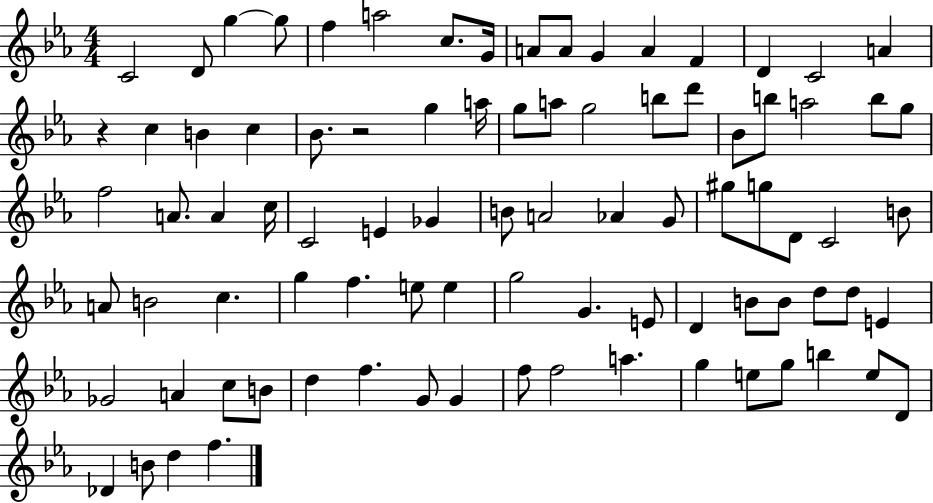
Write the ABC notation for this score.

X:1
T:
M:4/4
L:1/8
K:Eb
C4 D g2- g | f2 =a4 c3/2 G/2 | =A =A G2 =A2 F2 | D2 C4 =A2 |
z2 c2 =B2 c2 | B3/2 z4 g2 =a/2 | g =a g4 =b d' | B =b =a4 =b g |
f4 =A3/2 =A2 c/2 | C4 =E2 _G2 | =B =A4 _A2 G | ^g =g D C4 =B |
=A =B4 c3 | g2 f3 =e =e2 | g4 G3 =E | D2 =B =B d d =E2 |
_G4 =A2 c =B | d2 f3 G G2 | f f4 =a3 | g2 =e g =b2 =e D |
_D2 =B =d2 f3 |]